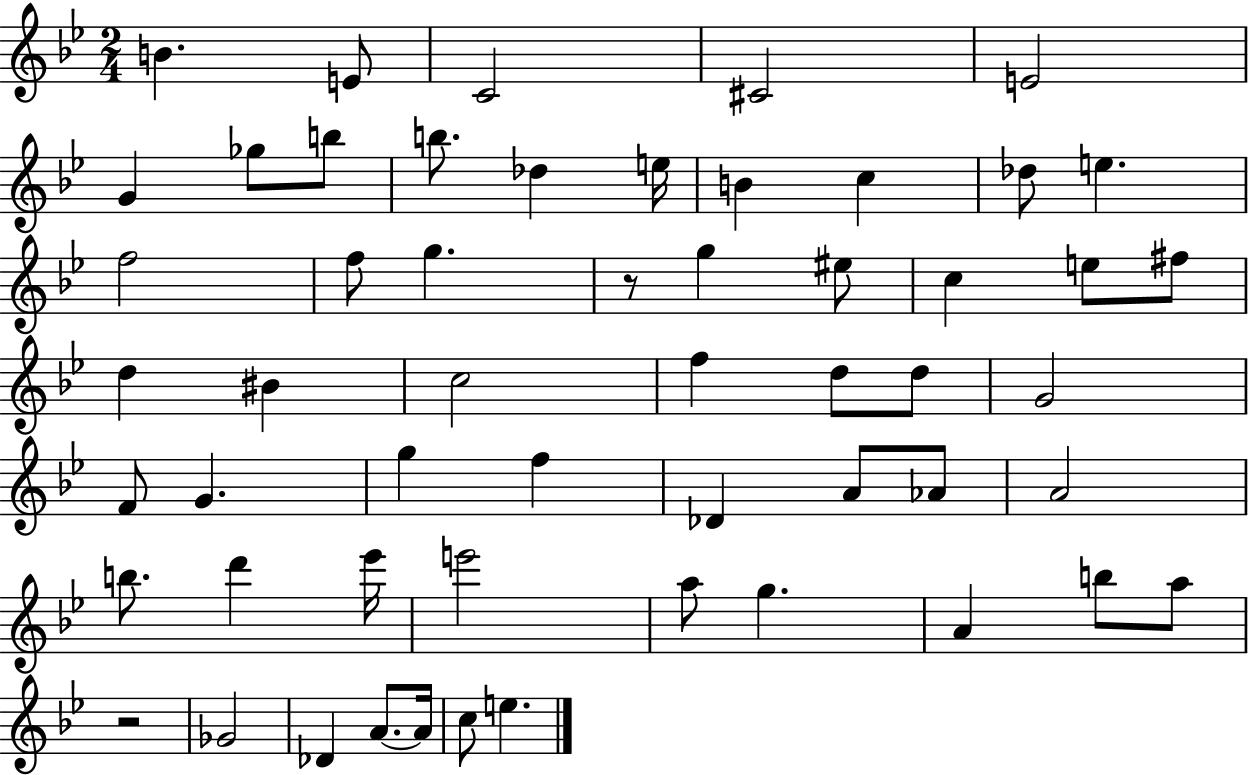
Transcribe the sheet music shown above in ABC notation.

X:1
T:
M:2/4
L:1/8
K:Bb
=B3 =E | C4 | ^C4 | =E4 |
G2 _g =b | =b3/2 _d2 =e/2 | =B2 c2 | _d =e3 |
f4 | f g3 | z g2 ^e | c2 =e ^f |
d2 ^B2 | c4 | f2 d d | G4 |
F G3 | g2 f2 | _D2 A _A | A4 |
=b3/2 d'2 e'/2 | =e'4 | a g3 | A2 =b a |
z4 | _G4 | _D2 A3/2- A/2 | c =e3 |]